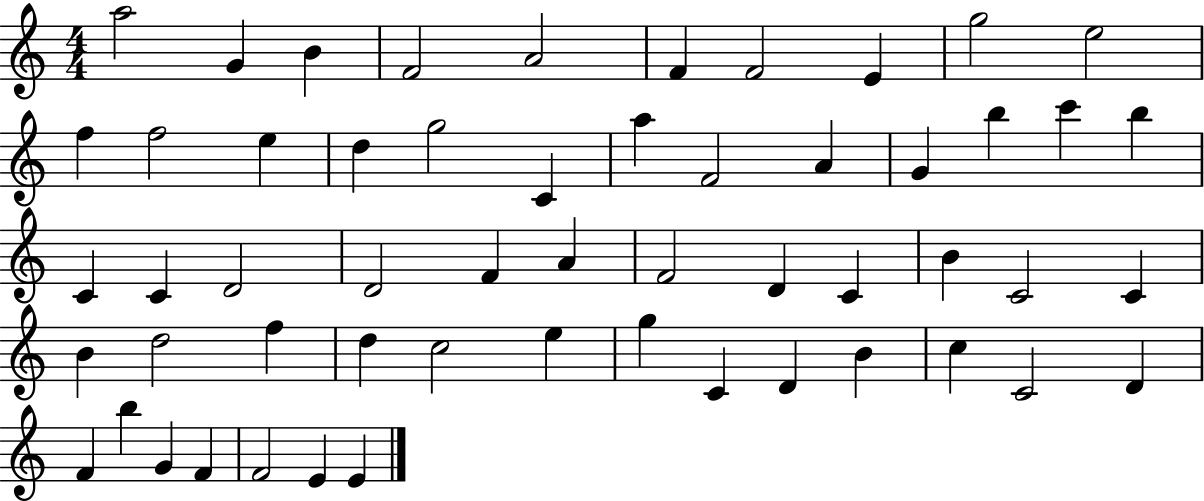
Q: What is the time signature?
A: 4/4